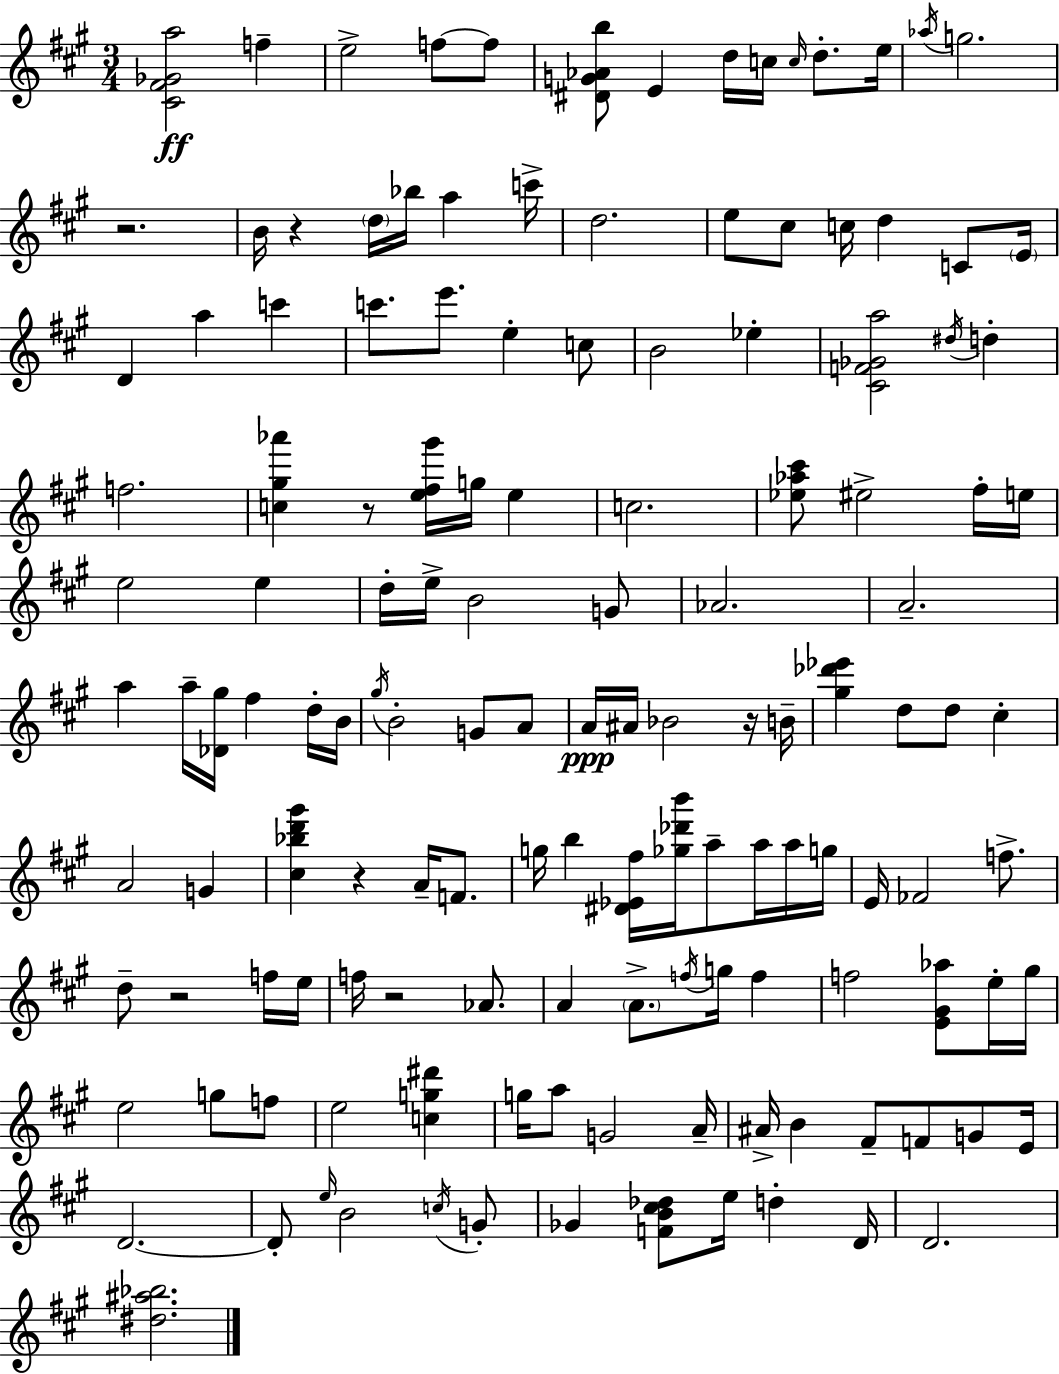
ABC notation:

X:1
T:
M:3/4
L:1/8
K:A
!ff![CF_Ga]4 !tenuto!=f2 | !accent!e4 =f- =f | [^D=G_Ab] E2 =d/2 =c/2 {=c/2} .=d3/2 e/2 | {/_a/2} =g6 |
z6 | B/2 z2 d/2 _b/2 a2 !accent!=c'/2 | d6 | e c =c/2 d2 =C E/2 |
D2 a2 =c'2 | =c'3/2 e'3/2 .e2 =c | B4 ._e2 | [C=F_Ga]4 {/^d/2} .=d2 |
=f6 | [=cg_a']2 z [efg']/2 =g/2 e2 | =c6 | [_e_ac'] !accent!^e4 .f/2 =e/2 |
e4 e2 | .d/2 !accent!e/2 B4 =G | _A6 | !tenuto!A6 |
a2 !tenuto!a/2 [_Dg]/2 f2 .=d/2 B/2 | {/g/2} .B4 =G A | !ppp!A/2 ^A/2 _B4 z/2 !tenuto!=B/2 | [g_d'_e']2 =d =d .c2 |
A4 =G2 | [c_bd'g']2 z2 !tenuto!A/2 =F3/2 | =g/2 b2 [^D_Ef]/2 [_g_d'b']/2 !tenuto!a a/2 a/2 =g/2 | E/2 _F4 !accent!=f3/2 |
!tenuto!d z4 =f/2 e/2 | =f/2 z4 _A3/2 | A2 !accent!A3/2 {/=f/2} =g/2 =f2 | =f4 [EG_a] .e/2 g/2 |
e4 =g =f | e4 [=c=g^d']2 | =g/2 a =G4 !tenuto!A/2 | !accent!^A/2 B2 !tenuto!F =F =G E/2 |
D6- | .D {e/2} B4 {/=c/2} .=G | _G2 [=FBc_d] e/2 .=d2 =D/2 | D6 |
[^d^a_b]6 |]